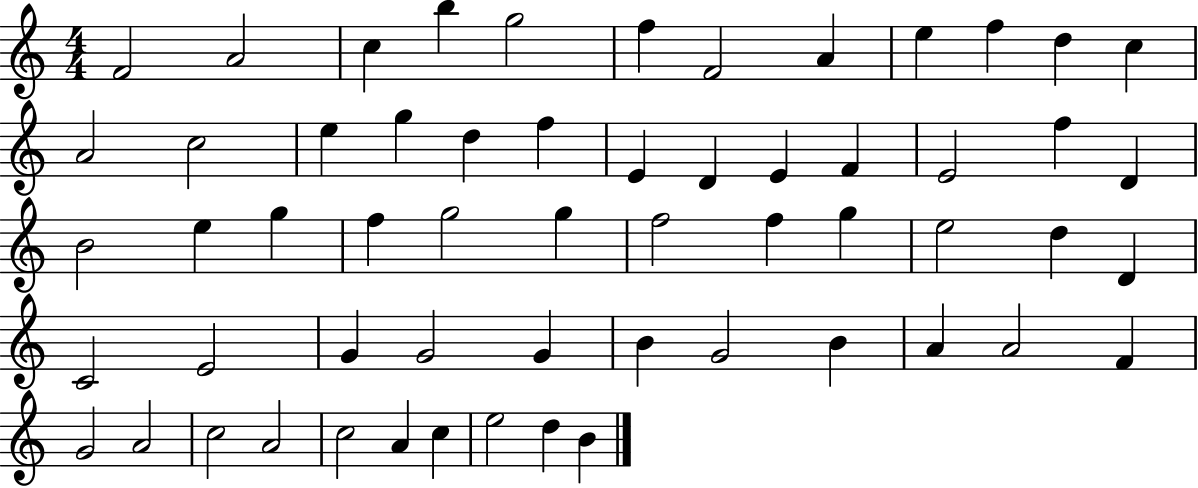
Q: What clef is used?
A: treble